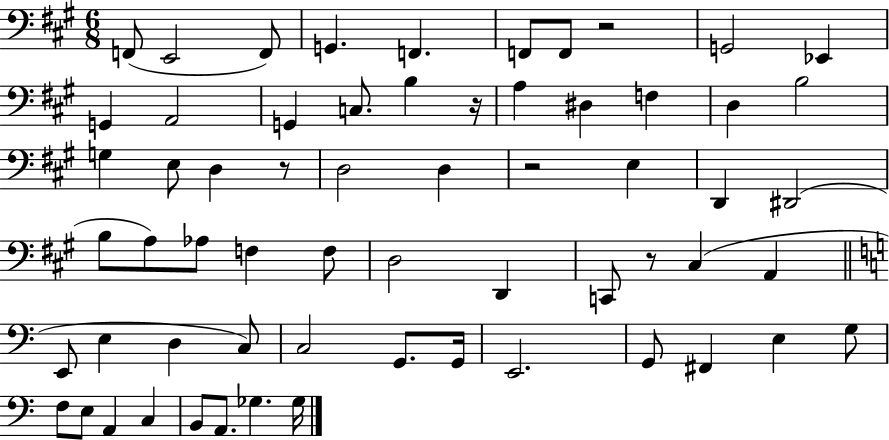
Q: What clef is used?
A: bass